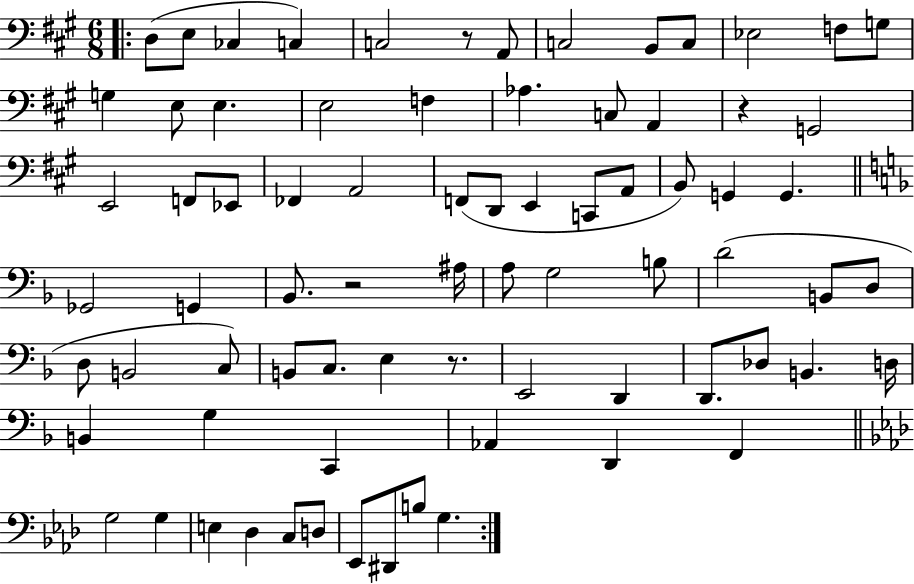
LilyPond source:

{
  \clef bass
  \numericTimeSignature
  \time 6/8
  \key a \major
  \repeat volta 2 { \bar ".|:" d8( e8 ces4 c4) | c2 r8 a,8 | c2 b,8 c8 | ees2 f8 g8 | \break g4 e8 e4. | e2 f4 | aes4. c8 a,4 | r4 g,2 | \break e,2 f,8 ees,8 | fes,4 a,2 | f,8( d,8 e,4 c,8 a,8 | b,8) g,4 g,4. | \break \bar "||" \break \key f \major ges,2 g,4 | bes,8. r2 ais16 | a8 g2 b8 | d'2( b,8 d8 | \break d8 b,2 c8) | b,8 c8. e4 r8. | e,2 d,4 | d,8. des8 b,4. d16 | \break b,4 g4 c,4 | aes,4 d,4 f,4 | \bar "||" \break \key aes \major g2 g4 | e4 des4 c8 d8 | ees,8 dis,8 b8 g4. | }
}